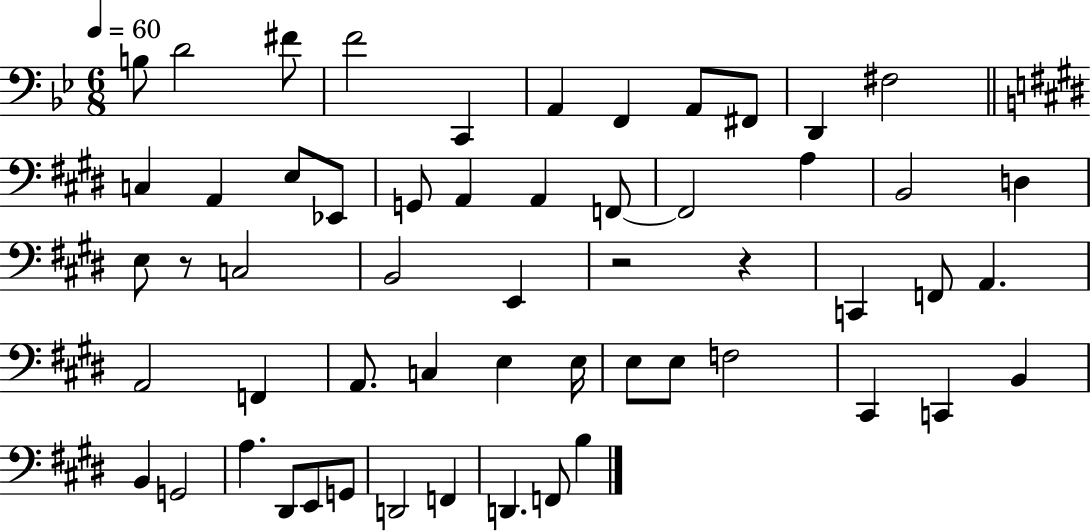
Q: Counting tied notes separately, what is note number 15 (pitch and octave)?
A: Eb2